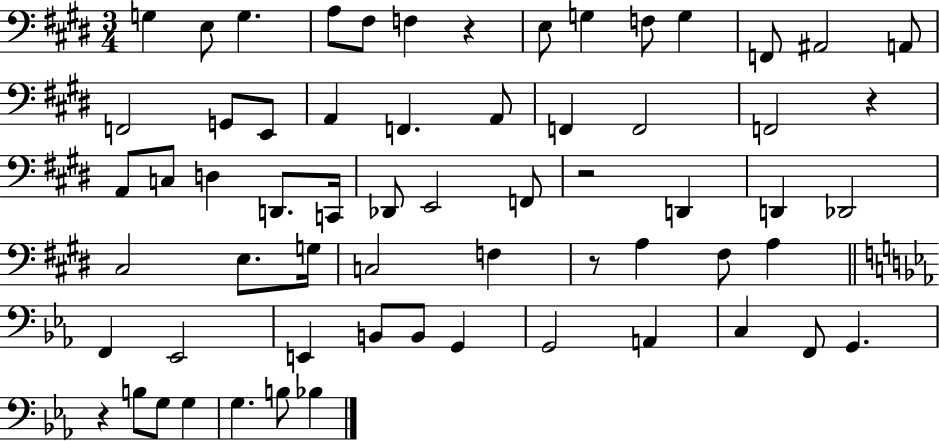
X:1
T:
M:3/4
L:1/8
K:E clef=bass
=G,2 E, =G,3 | A, F, =F,2 z2 | E, =G,2 =F, =G,2 | =F,, ^A,,4 =A,, |
=F,,4 =G,, E,, | A,,2 =F,,3 A,, | =F,,2 =F,,4 | =F,,4 z2 |
A,, =C, =D,2 =D,,3/2 =C,,/2 | _D,, E,,4 =F,, | z4 =D,,2 | =D,,2 _D,,4 |
C,4 E,3/2 =G,/2 | =C,4 =F,2 | z A,2 F, A,2 ||
K:Eb clef=bass
F,,2 E,,4 | =E,,2 =B,, =B,, G,,2 | G,,4 =A,,2 | C,2 F,, G,,3 |
z2 =B, G, G,2 | G,3 =B, _B,2 |]